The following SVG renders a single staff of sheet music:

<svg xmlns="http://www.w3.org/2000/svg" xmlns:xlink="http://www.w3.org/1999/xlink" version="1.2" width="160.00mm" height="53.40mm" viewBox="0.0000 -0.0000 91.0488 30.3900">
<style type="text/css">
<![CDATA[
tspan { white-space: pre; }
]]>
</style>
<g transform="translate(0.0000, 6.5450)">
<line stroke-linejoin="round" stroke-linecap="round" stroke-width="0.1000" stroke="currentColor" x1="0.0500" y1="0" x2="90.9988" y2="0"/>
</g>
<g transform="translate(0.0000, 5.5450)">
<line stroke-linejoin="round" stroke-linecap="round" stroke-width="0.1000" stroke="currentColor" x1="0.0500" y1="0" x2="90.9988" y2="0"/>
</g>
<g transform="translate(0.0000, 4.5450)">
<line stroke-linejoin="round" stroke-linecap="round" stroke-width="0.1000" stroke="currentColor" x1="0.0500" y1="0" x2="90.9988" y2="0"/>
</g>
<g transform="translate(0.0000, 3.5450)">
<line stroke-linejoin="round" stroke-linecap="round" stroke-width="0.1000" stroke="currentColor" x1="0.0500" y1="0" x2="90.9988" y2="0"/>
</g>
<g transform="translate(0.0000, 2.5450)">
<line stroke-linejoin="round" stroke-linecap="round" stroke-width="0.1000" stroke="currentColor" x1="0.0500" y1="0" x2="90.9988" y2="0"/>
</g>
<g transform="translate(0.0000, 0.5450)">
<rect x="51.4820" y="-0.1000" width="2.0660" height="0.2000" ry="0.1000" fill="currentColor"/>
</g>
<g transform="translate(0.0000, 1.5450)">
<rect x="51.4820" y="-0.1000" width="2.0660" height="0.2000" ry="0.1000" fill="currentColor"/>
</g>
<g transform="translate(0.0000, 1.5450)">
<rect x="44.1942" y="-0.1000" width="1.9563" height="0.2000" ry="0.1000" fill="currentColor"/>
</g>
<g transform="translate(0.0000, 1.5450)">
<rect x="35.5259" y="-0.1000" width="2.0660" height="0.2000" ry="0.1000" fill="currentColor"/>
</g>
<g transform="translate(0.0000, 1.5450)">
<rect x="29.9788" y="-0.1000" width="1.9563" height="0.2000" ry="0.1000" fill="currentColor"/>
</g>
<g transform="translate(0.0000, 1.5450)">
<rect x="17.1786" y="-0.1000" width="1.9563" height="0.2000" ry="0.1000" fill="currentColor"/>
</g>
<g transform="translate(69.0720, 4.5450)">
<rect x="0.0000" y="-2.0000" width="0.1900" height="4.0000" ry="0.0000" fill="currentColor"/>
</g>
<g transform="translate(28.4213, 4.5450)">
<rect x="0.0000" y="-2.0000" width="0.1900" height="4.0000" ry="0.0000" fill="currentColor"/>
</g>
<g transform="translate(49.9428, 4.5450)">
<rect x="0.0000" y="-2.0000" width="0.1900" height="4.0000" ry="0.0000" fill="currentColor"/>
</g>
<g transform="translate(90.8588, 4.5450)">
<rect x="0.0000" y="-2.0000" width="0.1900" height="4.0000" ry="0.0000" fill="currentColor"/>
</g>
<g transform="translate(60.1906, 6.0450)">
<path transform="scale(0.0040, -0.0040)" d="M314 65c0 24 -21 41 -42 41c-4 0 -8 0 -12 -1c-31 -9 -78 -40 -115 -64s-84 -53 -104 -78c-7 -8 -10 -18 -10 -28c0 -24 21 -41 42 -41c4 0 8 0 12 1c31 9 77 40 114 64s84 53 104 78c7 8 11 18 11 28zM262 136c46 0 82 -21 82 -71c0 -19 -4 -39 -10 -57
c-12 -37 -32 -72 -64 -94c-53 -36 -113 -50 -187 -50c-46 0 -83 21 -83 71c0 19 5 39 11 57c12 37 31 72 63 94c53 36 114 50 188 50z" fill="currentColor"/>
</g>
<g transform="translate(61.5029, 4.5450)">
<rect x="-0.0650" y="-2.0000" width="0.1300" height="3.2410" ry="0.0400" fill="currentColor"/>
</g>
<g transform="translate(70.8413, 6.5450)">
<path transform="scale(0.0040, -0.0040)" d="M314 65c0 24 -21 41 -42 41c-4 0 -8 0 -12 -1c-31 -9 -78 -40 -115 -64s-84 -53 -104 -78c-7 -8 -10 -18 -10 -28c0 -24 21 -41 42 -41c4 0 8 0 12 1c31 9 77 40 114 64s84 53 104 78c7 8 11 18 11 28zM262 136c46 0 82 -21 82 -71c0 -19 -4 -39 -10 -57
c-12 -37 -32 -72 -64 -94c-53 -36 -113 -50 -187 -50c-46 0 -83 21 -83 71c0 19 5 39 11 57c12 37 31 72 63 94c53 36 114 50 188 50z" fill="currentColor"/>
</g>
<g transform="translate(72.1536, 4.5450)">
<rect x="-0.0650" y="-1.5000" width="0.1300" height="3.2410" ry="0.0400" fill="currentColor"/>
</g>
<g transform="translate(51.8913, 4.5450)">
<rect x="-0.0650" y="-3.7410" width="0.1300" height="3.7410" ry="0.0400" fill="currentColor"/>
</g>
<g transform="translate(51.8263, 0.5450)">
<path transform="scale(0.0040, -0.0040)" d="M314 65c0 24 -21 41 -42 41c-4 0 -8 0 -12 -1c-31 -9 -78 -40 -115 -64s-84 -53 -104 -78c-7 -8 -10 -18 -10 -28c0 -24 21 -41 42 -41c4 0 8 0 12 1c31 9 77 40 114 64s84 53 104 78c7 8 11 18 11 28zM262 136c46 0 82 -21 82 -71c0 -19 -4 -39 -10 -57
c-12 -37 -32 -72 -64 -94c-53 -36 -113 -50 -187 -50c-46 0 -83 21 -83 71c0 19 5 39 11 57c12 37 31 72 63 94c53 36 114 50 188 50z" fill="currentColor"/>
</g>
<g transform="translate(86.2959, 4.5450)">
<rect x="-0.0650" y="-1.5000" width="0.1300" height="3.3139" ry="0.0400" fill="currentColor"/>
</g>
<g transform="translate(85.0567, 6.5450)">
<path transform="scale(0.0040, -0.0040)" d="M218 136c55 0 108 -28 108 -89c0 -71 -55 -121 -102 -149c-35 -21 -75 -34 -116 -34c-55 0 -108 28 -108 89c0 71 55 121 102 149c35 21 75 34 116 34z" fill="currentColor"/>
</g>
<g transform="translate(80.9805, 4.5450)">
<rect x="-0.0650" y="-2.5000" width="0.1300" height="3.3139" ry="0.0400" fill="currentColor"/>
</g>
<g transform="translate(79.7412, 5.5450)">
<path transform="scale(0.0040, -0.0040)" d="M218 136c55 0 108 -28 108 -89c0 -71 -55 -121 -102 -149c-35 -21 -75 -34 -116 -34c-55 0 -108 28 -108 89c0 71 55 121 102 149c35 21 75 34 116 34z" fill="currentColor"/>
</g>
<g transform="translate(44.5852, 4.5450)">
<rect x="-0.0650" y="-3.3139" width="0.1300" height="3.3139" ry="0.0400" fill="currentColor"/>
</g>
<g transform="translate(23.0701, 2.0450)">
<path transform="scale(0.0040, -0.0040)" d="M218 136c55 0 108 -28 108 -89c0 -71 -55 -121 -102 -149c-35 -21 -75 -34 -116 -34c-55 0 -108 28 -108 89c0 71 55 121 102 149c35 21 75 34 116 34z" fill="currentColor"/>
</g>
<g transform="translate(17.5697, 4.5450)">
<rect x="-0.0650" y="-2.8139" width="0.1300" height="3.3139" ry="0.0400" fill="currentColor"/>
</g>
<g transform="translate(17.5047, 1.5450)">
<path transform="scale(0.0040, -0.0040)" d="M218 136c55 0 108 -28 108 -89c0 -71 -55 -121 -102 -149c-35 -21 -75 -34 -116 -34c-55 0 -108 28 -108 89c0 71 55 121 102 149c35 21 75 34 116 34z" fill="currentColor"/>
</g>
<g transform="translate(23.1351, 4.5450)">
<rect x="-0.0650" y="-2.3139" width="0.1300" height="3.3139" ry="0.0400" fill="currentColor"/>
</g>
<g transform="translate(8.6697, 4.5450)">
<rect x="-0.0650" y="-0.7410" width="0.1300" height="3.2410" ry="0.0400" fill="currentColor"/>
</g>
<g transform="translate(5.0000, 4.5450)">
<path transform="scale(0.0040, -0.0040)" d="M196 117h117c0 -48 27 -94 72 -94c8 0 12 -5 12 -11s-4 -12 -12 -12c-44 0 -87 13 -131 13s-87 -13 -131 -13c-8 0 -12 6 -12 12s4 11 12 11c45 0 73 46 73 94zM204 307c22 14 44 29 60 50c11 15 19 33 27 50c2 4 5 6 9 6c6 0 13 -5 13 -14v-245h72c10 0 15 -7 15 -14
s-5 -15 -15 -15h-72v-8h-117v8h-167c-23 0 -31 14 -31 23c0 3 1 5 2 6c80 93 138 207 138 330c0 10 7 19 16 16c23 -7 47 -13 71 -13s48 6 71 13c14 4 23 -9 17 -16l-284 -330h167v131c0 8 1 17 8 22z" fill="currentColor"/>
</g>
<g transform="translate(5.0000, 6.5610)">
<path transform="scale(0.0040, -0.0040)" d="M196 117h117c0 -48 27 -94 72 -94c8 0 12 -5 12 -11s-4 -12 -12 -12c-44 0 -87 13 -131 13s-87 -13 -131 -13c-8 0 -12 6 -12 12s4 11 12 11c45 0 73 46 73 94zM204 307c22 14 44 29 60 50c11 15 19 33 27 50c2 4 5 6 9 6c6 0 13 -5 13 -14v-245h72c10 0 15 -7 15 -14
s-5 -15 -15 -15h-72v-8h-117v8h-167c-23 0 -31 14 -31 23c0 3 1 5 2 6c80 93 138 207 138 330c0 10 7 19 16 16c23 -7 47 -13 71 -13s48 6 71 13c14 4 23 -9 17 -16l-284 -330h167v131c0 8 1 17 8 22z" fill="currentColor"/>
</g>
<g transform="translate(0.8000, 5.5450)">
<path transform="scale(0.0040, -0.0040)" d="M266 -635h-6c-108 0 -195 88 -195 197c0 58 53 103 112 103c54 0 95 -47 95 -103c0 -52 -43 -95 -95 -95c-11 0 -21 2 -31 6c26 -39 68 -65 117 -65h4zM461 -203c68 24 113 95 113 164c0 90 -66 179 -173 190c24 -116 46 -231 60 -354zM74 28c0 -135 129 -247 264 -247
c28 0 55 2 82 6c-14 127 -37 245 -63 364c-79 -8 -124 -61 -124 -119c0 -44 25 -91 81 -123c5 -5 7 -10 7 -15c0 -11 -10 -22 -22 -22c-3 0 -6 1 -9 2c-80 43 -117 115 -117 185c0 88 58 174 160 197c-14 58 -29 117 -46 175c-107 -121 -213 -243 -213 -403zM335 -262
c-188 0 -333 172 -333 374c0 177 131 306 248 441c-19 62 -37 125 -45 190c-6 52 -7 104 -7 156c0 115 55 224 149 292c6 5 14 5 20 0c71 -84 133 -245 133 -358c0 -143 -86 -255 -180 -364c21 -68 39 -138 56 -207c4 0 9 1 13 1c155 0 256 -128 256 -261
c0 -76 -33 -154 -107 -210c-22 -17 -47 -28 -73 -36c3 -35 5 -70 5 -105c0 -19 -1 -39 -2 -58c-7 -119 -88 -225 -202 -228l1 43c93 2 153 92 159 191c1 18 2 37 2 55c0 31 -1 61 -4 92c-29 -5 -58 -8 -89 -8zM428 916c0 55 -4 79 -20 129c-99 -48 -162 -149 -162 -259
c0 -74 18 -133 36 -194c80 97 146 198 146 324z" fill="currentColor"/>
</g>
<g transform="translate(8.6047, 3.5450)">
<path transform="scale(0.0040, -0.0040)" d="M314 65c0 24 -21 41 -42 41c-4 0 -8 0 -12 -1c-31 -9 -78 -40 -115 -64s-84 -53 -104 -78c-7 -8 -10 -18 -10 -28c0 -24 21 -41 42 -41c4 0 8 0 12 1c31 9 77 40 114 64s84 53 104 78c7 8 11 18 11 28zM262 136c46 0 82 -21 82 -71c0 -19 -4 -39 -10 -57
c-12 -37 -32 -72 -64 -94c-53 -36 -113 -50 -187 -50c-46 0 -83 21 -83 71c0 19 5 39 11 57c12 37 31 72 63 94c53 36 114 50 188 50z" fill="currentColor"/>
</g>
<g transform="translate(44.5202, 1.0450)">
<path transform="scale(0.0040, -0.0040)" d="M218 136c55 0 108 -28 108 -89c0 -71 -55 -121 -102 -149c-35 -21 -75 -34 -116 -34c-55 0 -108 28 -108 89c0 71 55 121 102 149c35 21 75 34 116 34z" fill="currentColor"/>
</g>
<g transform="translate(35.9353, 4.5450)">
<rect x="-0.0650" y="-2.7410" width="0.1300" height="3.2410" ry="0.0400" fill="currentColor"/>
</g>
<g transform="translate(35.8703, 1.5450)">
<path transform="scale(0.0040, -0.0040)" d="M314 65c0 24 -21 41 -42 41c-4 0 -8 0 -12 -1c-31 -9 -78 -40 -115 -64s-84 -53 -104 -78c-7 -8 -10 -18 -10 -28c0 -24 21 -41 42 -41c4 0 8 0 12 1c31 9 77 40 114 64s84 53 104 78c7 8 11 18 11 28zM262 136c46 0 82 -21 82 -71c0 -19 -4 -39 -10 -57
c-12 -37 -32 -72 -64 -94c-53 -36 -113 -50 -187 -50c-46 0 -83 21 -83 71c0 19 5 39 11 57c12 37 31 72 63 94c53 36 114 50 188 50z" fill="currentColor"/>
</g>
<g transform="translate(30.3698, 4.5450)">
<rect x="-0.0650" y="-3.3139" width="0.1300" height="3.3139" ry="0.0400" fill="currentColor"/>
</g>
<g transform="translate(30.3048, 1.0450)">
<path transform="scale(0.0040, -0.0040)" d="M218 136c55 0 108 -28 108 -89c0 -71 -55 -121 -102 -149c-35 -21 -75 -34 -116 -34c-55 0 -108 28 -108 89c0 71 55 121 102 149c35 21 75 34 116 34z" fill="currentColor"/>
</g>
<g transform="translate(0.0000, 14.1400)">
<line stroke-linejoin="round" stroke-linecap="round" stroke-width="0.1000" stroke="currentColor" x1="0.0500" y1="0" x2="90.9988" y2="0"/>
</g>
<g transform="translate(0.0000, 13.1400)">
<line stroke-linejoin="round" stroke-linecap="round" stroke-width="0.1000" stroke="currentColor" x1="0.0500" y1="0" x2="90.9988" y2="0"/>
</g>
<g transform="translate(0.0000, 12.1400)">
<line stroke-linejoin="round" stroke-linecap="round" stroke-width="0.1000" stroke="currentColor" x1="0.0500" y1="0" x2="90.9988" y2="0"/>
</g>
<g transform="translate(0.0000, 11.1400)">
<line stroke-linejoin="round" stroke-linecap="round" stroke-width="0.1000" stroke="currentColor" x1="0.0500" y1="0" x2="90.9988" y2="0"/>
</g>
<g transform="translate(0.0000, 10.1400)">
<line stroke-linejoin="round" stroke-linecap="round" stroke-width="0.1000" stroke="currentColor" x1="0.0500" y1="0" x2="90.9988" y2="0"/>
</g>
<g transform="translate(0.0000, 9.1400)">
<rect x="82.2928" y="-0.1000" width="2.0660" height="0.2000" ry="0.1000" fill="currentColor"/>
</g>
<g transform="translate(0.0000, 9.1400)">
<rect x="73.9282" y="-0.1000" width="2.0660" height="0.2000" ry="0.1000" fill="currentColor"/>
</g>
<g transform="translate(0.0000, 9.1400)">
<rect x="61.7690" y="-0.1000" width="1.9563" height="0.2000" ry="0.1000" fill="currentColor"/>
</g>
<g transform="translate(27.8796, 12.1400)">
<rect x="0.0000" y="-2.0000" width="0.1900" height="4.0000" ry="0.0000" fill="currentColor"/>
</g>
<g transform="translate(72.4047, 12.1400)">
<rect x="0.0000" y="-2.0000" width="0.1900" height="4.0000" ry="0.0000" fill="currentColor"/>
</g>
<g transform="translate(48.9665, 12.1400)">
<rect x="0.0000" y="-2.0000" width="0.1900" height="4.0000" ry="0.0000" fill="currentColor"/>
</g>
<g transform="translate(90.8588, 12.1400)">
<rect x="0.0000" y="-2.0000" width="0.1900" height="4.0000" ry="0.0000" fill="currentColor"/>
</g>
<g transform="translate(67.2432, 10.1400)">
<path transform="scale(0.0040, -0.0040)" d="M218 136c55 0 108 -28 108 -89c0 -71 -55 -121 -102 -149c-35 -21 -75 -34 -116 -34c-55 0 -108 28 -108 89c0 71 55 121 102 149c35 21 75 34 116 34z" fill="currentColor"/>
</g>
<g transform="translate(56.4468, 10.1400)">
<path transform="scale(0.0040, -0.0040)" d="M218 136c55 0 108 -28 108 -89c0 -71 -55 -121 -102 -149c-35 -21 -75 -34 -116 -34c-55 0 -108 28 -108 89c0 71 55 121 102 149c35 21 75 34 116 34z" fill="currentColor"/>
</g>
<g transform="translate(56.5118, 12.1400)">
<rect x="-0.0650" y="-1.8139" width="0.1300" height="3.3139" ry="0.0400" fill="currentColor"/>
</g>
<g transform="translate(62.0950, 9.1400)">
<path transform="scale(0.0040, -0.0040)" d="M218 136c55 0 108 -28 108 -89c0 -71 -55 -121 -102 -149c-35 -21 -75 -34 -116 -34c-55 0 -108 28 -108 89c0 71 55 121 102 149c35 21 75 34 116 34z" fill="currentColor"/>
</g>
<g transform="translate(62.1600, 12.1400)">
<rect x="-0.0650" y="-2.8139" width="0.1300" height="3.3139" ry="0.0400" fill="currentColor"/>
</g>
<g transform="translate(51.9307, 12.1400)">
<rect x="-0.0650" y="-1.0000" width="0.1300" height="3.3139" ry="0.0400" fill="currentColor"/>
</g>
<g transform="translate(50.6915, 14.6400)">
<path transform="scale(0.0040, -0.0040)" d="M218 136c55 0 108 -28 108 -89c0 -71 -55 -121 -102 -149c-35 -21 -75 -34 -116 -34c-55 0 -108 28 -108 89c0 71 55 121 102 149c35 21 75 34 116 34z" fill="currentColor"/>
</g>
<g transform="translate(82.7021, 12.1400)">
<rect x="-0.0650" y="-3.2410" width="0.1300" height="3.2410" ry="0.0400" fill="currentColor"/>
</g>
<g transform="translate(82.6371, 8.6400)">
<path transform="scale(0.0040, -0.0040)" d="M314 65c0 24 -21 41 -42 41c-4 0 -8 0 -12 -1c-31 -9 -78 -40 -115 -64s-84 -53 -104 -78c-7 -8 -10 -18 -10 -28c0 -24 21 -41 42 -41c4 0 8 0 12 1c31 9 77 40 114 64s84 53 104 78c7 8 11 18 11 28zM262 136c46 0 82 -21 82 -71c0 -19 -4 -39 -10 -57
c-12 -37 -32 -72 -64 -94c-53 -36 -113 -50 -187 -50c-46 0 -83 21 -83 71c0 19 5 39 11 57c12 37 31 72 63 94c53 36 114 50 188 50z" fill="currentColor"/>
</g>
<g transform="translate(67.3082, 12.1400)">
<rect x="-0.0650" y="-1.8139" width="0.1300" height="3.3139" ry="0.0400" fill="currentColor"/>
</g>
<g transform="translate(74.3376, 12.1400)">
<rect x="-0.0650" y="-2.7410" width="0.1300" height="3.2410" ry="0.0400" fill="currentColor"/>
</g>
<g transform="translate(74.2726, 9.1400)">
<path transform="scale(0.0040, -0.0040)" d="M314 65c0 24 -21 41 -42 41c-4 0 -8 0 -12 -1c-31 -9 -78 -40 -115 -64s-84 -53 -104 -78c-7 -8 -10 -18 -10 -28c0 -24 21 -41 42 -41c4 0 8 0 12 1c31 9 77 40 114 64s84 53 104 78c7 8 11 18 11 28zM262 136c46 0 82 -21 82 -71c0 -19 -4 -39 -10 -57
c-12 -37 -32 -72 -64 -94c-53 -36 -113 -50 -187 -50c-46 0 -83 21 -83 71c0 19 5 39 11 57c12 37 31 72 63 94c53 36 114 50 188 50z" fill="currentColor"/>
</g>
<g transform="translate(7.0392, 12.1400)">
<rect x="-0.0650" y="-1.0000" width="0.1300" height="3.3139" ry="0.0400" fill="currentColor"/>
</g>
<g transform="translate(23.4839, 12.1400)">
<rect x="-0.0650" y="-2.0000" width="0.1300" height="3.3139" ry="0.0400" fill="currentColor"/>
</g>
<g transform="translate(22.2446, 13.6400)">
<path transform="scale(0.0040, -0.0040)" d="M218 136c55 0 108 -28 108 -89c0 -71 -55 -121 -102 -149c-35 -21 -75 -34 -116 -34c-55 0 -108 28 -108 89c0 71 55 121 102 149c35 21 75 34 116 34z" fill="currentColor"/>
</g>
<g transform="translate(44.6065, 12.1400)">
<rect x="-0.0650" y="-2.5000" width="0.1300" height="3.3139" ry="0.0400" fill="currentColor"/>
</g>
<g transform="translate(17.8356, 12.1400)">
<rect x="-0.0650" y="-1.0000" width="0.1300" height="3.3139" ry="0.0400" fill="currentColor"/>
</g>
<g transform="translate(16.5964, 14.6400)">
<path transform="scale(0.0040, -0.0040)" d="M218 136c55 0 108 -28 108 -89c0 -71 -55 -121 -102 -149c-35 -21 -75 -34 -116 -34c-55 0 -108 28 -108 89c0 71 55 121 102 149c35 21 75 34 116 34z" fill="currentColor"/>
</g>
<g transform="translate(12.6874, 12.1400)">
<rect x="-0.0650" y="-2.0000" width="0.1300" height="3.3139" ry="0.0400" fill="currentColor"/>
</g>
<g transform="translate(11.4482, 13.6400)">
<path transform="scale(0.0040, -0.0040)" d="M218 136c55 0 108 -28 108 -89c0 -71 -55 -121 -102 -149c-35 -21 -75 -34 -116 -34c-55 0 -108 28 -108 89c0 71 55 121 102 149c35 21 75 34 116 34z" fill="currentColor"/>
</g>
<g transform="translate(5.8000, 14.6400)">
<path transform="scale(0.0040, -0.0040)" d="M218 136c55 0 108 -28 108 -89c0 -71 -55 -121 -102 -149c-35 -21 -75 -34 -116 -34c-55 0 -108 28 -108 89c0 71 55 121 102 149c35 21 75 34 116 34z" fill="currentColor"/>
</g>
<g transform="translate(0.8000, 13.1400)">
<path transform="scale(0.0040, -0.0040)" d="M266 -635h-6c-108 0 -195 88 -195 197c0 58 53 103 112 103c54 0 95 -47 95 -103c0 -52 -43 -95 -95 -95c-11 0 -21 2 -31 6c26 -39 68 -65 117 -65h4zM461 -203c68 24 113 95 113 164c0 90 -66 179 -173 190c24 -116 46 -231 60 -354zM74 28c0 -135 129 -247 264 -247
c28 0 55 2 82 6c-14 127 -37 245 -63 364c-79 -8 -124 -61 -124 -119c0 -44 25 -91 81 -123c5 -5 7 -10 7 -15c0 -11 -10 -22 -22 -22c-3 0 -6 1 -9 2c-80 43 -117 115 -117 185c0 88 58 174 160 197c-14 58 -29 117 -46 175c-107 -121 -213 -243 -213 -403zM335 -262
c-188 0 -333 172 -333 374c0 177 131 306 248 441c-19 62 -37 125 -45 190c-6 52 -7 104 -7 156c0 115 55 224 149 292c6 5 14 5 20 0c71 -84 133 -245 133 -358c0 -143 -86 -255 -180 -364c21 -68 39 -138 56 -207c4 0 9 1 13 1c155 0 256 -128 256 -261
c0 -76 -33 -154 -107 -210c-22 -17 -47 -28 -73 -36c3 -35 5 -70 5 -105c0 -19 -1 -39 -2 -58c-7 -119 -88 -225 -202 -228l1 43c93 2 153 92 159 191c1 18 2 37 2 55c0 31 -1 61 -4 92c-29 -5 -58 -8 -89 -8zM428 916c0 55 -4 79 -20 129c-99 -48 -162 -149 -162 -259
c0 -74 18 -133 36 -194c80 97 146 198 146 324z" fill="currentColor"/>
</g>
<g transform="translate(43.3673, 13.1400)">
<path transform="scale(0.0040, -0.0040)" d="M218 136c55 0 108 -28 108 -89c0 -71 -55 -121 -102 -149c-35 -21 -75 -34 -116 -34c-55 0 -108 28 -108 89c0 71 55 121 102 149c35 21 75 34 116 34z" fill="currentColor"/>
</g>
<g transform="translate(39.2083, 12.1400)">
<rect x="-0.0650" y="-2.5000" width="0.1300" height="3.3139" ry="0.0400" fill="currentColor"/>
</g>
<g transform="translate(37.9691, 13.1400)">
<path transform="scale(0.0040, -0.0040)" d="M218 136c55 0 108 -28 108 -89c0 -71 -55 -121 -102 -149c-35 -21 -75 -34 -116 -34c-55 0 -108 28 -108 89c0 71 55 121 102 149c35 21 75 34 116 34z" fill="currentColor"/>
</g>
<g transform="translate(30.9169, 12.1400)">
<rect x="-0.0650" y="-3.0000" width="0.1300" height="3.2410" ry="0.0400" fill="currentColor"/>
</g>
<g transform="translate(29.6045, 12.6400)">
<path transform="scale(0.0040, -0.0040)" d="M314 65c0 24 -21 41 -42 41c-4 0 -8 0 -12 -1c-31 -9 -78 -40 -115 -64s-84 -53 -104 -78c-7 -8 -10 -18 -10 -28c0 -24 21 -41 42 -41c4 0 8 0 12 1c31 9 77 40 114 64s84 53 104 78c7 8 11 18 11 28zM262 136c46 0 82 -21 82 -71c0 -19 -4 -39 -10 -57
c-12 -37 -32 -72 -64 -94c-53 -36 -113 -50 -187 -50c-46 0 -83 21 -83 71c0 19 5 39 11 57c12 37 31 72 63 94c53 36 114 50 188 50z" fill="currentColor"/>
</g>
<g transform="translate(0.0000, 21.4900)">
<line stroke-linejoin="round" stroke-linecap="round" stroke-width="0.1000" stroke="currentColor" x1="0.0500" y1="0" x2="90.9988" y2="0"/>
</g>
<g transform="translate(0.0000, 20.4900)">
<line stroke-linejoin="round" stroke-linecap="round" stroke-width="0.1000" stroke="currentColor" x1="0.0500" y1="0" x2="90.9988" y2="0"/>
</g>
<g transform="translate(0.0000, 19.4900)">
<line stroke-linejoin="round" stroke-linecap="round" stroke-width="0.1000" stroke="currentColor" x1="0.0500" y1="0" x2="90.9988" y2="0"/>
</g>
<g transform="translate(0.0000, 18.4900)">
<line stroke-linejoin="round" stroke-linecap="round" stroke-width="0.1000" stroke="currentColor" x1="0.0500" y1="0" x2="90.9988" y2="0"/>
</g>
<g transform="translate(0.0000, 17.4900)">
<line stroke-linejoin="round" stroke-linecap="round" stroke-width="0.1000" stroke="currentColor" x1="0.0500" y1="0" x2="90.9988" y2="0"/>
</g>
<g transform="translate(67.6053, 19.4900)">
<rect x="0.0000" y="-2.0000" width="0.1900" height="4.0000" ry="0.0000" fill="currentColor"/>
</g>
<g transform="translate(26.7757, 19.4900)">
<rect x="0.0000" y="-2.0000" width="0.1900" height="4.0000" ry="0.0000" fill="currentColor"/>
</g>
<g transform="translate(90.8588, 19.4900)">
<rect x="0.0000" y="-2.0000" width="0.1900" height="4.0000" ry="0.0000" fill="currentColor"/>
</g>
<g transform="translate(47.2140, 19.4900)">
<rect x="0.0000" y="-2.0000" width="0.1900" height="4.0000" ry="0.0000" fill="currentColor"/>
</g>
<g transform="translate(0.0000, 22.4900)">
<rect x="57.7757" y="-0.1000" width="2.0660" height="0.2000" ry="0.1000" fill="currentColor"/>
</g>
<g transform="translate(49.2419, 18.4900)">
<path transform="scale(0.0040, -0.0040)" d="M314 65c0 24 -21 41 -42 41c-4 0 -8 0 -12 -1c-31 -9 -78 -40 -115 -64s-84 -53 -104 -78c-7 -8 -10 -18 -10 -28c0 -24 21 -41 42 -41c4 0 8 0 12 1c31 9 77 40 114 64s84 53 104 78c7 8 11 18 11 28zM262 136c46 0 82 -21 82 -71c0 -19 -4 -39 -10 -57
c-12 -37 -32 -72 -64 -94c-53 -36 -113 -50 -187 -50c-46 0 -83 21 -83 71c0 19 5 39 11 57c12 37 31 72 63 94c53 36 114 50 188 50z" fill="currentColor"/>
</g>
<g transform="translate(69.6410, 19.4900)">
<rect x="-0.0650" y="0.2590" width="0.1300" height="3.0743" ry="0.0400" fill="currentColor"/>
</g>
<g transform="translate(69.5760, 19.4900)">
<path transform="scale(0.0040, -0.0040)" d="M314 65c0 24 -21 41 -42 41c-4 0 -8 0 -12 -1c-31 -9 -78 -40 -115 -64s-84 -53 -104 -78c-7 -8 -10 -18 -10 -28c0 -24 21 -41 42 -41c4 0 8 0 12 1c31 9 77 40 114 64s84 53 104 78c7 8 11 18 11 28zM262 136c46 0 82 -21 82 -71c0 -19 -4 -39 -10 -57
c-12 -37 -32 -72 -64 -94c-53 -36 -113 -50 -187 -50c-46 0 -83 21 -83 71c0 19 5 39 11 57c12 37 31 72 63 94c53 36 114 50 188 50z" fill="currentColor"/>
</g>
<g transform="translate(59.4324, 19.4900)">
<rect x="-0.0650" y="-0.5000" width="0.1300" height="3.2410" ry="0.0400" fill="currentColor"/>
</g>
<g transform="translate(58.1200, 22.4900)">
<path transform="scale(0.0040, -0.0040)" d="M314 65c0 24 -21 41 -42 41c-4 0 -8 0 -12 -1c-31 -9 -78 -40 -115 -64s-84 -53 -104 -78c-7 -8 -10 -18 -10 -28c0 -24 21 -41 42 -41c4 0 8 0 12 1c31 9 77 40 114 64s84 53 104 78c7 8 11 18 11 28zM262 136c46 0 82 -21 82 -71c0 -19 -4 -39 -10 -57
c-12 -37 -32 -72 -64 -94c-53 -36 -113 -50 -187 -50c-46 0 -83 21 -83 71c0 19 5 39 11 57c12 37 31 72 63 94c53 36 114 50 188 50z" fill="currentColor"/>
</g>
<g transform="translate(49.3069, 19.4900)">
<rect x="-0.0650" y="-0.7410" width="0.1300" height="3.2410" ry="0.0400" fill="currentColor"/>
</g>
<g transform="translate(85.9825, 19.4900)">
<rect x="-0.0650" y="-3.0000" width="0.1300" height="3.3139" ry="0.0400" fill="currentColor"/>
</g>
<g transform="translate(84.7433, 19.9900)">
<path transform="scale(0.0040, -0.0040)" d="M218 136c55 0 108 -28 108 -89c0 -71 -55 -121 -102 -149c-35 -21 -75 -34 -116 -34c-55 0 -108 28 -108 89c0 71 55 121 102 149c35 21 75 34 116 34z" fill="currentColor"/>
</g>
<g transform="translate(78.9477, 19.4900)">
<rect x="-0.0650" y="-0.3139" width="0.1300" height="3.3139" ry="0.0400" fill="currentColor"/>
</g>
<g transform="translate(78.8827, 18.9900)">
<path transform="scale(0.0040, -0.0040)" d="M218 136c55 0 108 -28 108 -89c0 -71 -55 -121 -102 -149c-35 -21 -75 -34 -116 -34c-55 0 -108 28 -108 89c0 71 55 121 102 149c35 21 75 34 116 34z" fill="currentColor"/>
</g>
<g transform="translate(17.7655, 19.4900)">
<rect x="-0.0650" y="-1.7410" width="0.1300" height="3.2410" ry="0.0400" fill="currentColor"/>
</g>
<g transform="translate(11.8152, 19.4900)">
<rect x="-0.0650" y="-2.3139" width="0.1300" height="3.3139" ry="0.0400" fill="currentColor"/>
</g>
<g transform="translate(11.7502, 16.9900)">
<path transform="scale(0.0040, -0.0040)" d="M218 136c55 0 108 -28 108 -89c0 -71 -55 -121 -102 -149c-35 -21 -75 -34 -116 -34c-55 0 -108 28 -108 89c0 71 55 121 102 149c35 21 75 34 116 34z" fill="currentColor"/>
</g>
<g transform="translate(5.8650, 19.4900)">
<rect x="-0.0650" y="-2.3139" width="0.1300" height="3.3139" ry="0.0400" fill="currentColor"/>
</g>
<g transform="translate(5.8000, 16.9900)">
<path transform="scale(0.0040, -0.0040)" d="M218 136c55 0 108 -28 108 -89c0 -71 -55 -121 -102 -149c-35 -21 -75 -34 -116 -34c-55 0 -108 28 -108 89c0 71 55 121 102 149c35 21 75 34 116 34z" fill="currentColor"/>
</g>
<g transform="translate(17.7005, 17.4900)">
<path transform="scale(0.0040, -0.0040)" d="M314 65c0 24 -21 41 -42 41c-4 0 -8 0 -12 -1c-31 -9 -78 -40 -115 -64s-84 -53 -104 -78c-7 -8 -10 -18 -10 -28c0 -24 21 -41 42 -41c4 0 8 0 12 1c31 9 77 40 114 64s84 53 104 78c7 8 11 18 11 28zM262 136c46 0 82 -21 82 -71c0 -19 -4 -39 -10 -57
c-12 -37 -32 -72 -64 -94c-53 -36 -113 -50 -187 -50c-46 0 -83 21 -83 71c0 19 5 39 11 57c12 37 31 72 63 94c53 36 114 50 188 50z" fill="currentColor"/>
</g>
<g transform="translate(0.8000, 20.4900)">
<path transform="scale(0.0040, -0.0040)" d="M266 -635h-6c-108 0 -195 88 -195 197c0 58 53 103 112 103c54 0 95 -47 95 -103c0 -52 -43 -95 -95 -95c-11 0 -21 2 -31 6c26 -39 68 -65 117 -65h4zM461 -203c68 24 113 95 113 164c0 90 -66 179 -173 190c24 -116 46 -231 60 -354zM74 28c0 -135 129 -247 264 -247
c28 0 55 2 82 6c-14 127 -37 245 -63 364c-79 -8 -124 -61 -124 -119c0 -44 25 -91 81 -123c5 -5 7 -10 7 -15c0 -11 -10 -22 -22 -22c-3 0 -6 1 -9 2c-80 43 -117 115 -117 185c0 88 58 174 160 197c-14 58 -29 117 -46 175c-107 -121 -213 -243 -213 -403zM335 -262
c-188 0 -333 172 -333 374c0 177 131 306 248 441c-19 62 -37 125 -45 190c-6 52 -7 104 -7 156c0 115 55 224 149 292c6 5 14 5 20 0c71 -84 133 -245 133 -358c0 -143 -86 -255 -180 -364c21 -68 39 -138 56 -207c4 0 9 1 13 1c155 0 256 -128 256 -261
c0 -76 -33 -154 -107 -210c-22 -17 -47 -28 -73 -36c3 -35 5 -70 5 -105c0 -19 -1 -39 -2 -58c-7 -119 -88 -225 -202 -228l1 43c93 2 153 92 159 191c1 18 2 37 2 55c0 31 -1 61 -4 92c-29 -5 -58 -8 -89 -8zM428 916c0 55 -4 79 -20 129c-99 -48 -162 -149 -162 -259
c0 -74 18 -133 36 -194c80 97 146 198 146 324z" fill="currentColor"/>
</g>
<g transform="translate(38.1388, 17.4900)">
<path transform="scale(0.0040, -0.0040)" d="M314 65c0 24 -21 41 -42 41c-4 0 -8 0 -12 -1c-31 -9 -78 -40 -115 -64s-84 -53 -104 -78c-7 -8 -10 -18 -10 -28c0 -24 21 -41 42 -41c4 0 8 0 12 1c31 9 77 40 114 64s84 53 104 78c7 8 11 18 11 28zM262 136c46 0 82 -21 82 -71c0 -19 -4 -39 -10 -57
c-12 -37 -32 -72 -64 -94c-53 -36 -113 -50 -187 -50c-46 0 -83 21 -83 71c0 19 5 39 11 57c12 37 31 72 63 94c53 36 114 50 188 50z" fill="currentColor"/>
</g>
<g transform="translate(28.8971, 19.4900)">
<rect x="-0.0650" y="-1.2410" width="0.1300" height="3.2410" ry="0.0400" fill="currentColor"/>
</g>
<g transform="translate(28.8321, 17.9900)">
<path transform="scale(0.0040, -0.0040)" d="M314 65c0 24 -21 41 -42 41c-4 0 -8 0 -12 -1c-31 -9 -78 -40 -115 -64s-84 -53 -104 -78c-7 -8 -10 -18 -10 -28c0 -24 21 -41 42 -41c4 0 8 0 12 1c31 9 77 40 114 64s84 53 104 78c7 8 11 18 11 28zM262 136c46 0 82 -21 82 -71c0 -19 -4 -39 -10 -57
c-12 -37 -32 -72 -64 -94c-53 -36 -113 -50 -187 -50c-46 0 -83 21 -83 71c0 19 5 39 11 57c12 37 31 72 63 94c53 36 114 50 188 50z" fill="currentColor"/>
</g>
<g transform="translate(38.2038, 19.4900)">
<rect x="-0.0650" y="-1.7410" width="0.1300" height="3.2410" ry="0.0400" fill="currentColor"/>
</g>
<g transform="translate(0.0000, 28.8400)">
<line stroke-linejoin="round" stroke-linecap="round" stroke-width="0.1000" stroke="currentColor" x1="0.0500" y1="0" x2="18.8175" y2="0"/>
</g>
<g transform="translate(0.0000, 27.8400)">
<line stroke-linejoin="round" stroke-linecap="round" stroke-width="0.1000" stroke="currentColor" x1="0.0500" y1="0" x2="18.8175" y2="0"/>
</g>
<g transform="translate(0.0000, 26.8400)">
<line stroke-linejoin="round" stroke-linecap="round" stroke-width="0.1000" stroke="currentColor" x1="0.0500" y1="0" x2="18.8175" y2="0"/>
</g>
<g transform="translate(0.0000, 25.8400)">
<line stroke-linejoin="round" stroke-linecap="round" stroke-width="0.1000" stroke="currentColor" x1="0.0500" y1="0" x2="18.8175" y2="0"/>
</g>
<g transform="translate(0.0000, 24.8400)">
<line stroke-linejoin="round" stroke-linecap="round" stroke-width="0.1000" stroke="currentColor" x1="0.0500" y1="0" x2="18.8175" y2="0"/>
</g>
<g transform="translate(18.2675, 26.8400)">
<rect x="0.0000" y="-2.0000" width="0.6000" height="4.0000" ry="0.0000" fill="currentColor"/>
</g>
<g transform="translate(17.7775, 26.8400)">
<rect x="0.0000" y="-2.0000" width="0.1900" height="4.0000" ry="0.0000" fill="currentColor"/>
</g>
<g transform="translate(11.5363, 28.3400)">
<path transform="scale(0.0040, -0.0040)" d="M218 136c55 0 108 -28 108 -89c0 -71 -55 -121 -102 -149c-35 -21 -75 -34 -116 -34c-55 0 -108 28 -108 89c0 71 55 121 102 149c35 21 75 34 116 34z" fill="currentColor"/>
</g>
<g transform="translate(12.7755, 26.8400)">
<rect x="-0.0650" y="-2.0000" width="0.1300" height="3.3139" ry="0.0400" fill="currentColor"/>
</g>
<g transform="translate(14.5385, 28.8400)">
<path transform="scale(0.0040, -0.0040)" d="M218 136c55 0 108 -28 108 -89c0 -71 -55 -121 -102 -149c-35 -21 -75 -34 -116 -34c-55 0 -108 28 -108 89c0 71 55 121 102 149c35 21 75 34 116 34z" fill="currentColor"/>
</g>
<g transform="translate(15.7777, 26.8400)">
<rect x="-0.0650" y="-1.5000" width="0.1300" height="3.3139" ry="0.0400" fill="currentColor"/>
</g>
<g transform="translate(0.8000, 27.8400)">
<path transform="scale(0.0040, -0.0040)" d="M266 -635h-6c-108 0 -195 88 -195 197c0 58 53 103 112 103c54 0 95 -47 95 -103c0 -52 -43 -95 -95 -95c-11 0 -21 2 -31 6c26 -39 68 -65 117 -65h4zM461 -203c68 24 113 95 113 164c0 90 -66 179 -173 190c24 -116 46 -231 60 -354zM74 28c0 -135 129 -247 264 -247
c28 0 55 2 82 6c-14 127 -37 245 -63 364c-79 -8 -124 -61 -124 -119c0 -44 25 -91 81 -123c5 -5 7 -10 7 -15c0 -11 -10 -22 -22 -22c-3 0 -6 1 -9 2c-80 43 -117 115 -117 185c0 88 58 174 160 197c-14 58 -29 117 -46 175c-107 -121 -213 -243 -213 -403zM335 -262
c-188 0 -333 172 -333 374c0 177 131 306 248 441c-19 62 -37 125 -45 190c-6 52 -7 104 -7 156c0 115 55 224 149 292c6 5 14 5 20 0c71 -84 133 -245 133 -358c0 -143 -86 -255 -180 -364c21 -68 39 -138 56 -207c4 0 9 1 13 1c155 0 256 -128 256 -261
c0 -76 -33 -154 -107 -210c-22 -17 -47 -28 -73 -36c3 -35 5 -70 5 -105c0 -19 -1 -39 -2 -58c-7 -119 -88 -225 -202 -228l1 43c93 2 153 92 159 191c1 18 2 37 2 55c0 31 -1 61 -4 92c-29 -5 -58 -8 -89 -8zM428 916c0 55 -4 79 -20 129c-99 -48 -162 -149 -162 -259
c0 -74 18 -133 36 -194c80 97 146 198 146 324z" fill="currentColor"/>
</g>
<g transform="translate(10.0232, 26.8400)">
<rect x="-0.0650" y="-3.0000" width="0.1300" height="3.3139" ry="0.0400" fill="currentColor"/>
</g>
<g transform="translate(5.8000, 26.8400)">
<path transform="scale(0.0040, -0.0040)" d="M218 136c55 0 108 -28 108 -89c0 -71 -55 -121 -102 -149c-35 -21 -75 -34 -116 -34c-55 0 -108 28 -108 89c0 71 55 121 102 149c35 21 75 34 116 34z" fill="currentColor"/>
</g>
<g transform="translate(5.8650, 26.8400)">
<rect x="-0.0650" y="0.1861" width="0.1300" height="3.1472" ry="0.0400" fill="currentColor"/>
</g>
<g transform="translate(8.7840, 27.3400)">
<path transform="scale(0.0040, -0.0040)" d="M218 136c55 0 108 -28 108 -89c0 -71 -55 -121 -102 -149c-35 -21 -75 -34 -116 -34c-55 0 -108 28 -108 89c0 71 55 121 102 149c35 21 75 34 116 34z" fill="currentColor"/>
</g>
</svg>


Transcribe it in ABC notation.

X:1
T:
M:4/4
L:1/8
K:C
d4 a2 g2 | b2 a4 b2 | c'4 F4 | E4 G2 E2 |
D2 F2 D2 F2 | A4 G2 G2 | D2 f2 a2 f2 | a4 b4 |
g2 g2 f4 | e4 f4 | d4 C4 | B4 c2 A2 |
B2 A2 F2 E2 |]